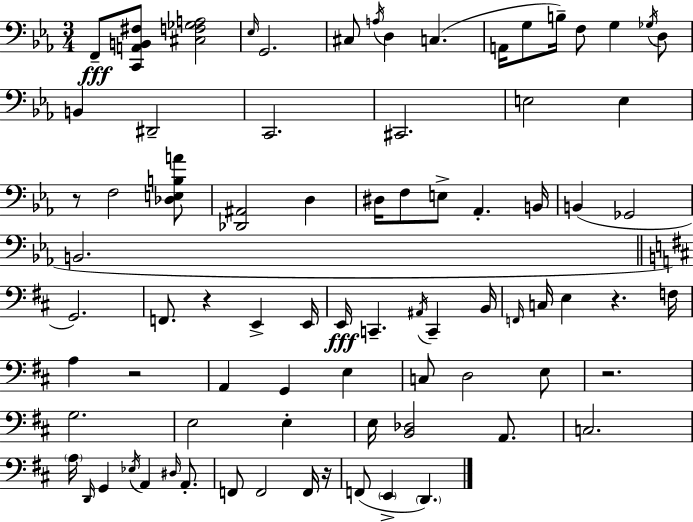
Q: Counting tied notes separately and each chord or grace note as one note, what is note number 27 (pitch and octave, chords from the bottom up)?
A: D#3